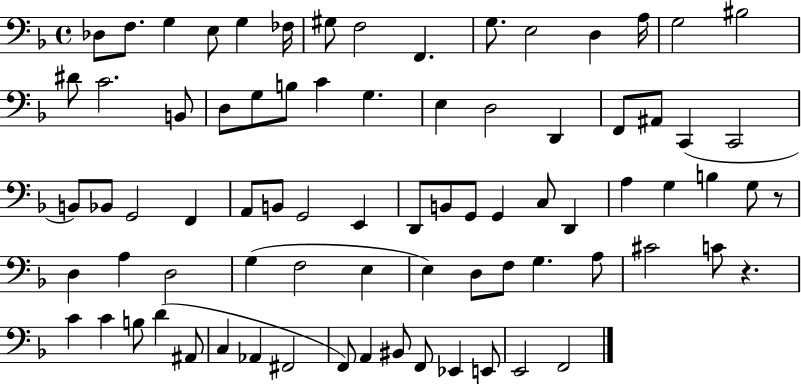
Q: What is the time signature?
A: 4/4